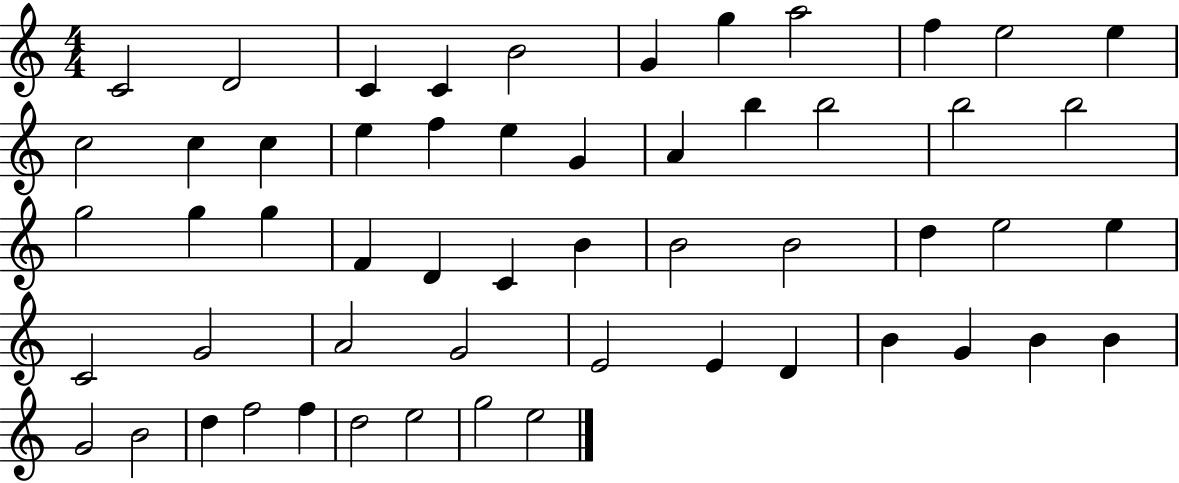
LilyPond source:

{
  \clef treble
  \numericTimeSignature
  \time 4/4
  \key c \major
  c'2 d'2 | c'4 c'4 b'2 | g'4 g''4 a''2 | f''4 e''2 e''4 | \break c''2 c''4 c''4 | e''4 f''4 e''4 g'4 | a'4 b''4 b''2 | b''2 b''2 | \break g''2 g''4 g''4 | f'4 d'4 c'4 b'4 | b'2 b'2 | d''4 e''2 e''4 | \break c'2 g'2 | a'2 g'2 | e'2 e'4 d'4 | b'4 g'4 b'4 b'4 | \break g'2 b'2 | d''4 f''2 f''4 | d''2 e''2 | g''2 e''2 | \break \bar "|."
}